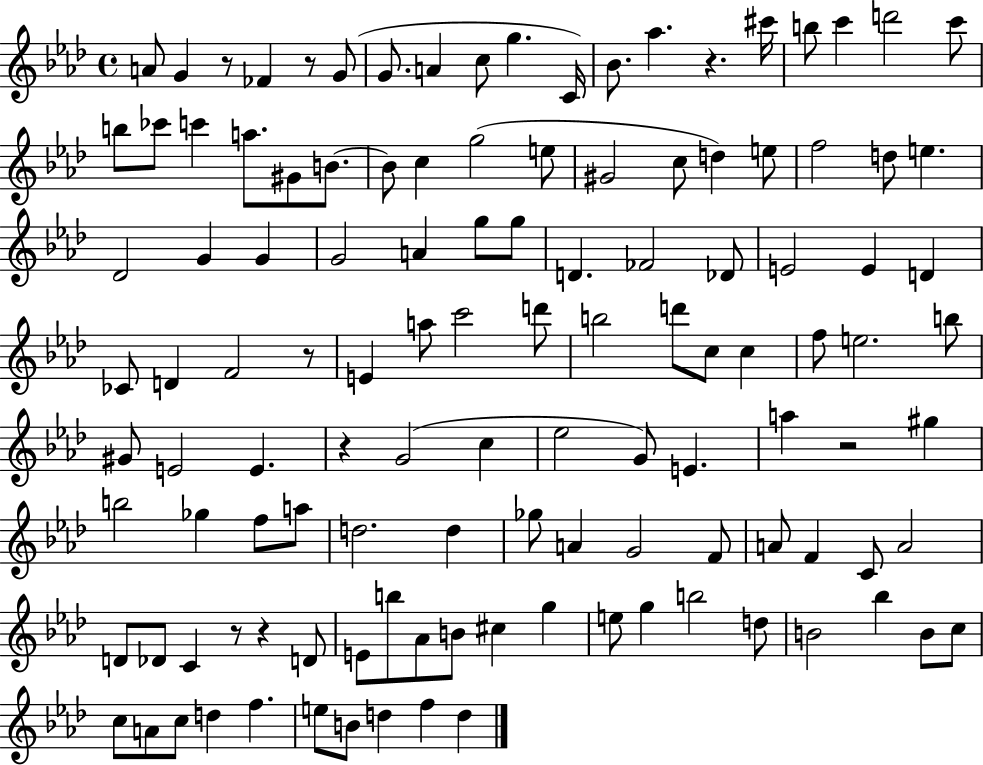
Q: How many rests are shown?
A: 8